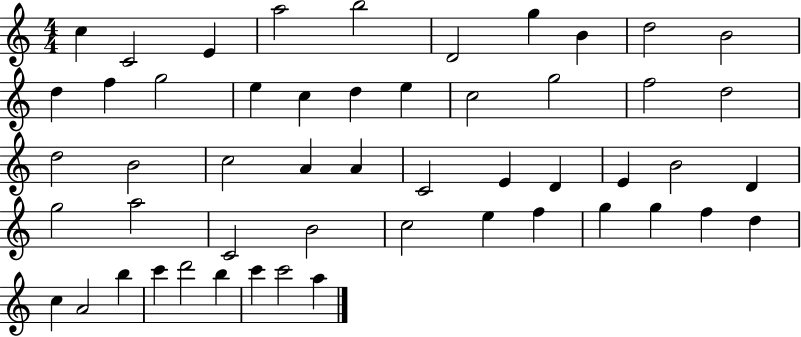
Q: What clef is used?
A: treble